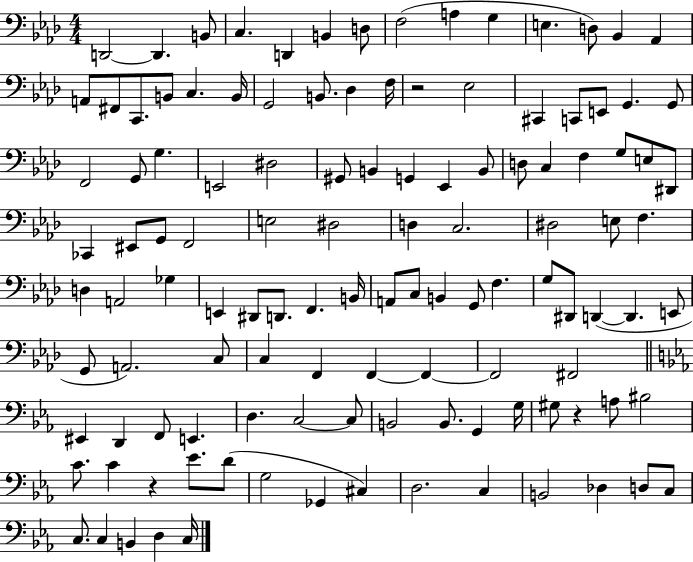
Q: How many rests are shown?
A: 3